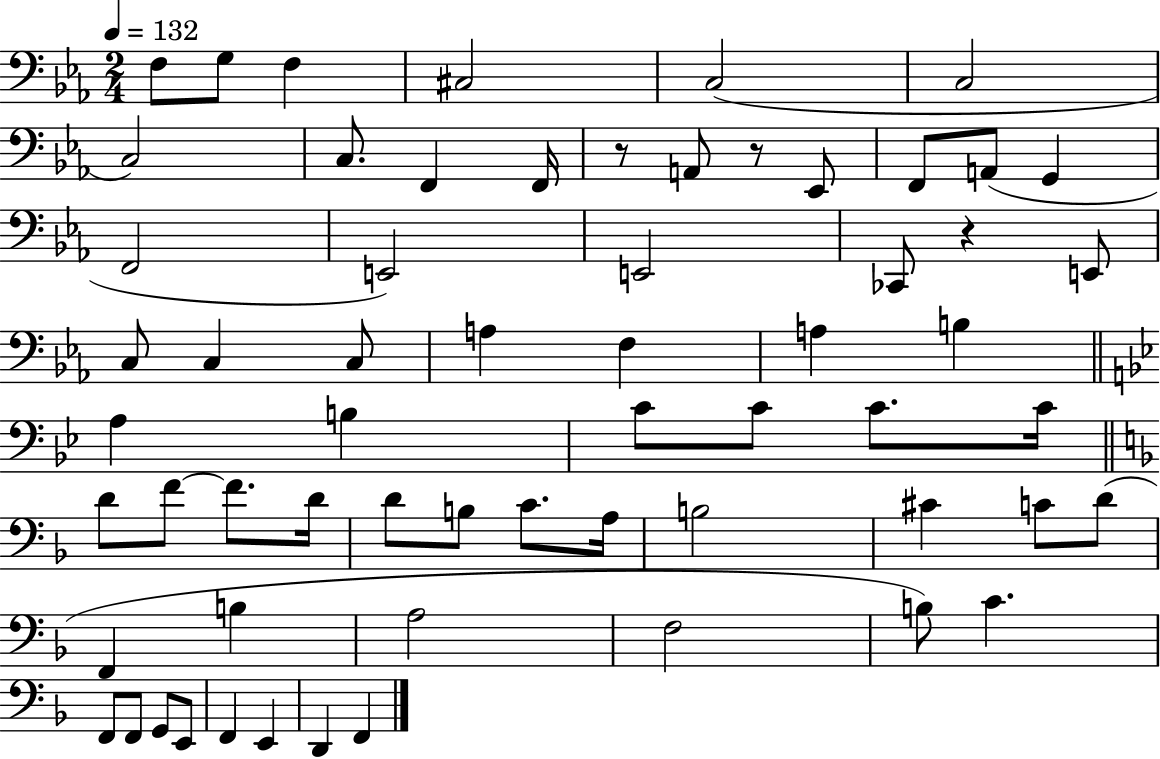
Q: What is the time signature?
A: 2/4